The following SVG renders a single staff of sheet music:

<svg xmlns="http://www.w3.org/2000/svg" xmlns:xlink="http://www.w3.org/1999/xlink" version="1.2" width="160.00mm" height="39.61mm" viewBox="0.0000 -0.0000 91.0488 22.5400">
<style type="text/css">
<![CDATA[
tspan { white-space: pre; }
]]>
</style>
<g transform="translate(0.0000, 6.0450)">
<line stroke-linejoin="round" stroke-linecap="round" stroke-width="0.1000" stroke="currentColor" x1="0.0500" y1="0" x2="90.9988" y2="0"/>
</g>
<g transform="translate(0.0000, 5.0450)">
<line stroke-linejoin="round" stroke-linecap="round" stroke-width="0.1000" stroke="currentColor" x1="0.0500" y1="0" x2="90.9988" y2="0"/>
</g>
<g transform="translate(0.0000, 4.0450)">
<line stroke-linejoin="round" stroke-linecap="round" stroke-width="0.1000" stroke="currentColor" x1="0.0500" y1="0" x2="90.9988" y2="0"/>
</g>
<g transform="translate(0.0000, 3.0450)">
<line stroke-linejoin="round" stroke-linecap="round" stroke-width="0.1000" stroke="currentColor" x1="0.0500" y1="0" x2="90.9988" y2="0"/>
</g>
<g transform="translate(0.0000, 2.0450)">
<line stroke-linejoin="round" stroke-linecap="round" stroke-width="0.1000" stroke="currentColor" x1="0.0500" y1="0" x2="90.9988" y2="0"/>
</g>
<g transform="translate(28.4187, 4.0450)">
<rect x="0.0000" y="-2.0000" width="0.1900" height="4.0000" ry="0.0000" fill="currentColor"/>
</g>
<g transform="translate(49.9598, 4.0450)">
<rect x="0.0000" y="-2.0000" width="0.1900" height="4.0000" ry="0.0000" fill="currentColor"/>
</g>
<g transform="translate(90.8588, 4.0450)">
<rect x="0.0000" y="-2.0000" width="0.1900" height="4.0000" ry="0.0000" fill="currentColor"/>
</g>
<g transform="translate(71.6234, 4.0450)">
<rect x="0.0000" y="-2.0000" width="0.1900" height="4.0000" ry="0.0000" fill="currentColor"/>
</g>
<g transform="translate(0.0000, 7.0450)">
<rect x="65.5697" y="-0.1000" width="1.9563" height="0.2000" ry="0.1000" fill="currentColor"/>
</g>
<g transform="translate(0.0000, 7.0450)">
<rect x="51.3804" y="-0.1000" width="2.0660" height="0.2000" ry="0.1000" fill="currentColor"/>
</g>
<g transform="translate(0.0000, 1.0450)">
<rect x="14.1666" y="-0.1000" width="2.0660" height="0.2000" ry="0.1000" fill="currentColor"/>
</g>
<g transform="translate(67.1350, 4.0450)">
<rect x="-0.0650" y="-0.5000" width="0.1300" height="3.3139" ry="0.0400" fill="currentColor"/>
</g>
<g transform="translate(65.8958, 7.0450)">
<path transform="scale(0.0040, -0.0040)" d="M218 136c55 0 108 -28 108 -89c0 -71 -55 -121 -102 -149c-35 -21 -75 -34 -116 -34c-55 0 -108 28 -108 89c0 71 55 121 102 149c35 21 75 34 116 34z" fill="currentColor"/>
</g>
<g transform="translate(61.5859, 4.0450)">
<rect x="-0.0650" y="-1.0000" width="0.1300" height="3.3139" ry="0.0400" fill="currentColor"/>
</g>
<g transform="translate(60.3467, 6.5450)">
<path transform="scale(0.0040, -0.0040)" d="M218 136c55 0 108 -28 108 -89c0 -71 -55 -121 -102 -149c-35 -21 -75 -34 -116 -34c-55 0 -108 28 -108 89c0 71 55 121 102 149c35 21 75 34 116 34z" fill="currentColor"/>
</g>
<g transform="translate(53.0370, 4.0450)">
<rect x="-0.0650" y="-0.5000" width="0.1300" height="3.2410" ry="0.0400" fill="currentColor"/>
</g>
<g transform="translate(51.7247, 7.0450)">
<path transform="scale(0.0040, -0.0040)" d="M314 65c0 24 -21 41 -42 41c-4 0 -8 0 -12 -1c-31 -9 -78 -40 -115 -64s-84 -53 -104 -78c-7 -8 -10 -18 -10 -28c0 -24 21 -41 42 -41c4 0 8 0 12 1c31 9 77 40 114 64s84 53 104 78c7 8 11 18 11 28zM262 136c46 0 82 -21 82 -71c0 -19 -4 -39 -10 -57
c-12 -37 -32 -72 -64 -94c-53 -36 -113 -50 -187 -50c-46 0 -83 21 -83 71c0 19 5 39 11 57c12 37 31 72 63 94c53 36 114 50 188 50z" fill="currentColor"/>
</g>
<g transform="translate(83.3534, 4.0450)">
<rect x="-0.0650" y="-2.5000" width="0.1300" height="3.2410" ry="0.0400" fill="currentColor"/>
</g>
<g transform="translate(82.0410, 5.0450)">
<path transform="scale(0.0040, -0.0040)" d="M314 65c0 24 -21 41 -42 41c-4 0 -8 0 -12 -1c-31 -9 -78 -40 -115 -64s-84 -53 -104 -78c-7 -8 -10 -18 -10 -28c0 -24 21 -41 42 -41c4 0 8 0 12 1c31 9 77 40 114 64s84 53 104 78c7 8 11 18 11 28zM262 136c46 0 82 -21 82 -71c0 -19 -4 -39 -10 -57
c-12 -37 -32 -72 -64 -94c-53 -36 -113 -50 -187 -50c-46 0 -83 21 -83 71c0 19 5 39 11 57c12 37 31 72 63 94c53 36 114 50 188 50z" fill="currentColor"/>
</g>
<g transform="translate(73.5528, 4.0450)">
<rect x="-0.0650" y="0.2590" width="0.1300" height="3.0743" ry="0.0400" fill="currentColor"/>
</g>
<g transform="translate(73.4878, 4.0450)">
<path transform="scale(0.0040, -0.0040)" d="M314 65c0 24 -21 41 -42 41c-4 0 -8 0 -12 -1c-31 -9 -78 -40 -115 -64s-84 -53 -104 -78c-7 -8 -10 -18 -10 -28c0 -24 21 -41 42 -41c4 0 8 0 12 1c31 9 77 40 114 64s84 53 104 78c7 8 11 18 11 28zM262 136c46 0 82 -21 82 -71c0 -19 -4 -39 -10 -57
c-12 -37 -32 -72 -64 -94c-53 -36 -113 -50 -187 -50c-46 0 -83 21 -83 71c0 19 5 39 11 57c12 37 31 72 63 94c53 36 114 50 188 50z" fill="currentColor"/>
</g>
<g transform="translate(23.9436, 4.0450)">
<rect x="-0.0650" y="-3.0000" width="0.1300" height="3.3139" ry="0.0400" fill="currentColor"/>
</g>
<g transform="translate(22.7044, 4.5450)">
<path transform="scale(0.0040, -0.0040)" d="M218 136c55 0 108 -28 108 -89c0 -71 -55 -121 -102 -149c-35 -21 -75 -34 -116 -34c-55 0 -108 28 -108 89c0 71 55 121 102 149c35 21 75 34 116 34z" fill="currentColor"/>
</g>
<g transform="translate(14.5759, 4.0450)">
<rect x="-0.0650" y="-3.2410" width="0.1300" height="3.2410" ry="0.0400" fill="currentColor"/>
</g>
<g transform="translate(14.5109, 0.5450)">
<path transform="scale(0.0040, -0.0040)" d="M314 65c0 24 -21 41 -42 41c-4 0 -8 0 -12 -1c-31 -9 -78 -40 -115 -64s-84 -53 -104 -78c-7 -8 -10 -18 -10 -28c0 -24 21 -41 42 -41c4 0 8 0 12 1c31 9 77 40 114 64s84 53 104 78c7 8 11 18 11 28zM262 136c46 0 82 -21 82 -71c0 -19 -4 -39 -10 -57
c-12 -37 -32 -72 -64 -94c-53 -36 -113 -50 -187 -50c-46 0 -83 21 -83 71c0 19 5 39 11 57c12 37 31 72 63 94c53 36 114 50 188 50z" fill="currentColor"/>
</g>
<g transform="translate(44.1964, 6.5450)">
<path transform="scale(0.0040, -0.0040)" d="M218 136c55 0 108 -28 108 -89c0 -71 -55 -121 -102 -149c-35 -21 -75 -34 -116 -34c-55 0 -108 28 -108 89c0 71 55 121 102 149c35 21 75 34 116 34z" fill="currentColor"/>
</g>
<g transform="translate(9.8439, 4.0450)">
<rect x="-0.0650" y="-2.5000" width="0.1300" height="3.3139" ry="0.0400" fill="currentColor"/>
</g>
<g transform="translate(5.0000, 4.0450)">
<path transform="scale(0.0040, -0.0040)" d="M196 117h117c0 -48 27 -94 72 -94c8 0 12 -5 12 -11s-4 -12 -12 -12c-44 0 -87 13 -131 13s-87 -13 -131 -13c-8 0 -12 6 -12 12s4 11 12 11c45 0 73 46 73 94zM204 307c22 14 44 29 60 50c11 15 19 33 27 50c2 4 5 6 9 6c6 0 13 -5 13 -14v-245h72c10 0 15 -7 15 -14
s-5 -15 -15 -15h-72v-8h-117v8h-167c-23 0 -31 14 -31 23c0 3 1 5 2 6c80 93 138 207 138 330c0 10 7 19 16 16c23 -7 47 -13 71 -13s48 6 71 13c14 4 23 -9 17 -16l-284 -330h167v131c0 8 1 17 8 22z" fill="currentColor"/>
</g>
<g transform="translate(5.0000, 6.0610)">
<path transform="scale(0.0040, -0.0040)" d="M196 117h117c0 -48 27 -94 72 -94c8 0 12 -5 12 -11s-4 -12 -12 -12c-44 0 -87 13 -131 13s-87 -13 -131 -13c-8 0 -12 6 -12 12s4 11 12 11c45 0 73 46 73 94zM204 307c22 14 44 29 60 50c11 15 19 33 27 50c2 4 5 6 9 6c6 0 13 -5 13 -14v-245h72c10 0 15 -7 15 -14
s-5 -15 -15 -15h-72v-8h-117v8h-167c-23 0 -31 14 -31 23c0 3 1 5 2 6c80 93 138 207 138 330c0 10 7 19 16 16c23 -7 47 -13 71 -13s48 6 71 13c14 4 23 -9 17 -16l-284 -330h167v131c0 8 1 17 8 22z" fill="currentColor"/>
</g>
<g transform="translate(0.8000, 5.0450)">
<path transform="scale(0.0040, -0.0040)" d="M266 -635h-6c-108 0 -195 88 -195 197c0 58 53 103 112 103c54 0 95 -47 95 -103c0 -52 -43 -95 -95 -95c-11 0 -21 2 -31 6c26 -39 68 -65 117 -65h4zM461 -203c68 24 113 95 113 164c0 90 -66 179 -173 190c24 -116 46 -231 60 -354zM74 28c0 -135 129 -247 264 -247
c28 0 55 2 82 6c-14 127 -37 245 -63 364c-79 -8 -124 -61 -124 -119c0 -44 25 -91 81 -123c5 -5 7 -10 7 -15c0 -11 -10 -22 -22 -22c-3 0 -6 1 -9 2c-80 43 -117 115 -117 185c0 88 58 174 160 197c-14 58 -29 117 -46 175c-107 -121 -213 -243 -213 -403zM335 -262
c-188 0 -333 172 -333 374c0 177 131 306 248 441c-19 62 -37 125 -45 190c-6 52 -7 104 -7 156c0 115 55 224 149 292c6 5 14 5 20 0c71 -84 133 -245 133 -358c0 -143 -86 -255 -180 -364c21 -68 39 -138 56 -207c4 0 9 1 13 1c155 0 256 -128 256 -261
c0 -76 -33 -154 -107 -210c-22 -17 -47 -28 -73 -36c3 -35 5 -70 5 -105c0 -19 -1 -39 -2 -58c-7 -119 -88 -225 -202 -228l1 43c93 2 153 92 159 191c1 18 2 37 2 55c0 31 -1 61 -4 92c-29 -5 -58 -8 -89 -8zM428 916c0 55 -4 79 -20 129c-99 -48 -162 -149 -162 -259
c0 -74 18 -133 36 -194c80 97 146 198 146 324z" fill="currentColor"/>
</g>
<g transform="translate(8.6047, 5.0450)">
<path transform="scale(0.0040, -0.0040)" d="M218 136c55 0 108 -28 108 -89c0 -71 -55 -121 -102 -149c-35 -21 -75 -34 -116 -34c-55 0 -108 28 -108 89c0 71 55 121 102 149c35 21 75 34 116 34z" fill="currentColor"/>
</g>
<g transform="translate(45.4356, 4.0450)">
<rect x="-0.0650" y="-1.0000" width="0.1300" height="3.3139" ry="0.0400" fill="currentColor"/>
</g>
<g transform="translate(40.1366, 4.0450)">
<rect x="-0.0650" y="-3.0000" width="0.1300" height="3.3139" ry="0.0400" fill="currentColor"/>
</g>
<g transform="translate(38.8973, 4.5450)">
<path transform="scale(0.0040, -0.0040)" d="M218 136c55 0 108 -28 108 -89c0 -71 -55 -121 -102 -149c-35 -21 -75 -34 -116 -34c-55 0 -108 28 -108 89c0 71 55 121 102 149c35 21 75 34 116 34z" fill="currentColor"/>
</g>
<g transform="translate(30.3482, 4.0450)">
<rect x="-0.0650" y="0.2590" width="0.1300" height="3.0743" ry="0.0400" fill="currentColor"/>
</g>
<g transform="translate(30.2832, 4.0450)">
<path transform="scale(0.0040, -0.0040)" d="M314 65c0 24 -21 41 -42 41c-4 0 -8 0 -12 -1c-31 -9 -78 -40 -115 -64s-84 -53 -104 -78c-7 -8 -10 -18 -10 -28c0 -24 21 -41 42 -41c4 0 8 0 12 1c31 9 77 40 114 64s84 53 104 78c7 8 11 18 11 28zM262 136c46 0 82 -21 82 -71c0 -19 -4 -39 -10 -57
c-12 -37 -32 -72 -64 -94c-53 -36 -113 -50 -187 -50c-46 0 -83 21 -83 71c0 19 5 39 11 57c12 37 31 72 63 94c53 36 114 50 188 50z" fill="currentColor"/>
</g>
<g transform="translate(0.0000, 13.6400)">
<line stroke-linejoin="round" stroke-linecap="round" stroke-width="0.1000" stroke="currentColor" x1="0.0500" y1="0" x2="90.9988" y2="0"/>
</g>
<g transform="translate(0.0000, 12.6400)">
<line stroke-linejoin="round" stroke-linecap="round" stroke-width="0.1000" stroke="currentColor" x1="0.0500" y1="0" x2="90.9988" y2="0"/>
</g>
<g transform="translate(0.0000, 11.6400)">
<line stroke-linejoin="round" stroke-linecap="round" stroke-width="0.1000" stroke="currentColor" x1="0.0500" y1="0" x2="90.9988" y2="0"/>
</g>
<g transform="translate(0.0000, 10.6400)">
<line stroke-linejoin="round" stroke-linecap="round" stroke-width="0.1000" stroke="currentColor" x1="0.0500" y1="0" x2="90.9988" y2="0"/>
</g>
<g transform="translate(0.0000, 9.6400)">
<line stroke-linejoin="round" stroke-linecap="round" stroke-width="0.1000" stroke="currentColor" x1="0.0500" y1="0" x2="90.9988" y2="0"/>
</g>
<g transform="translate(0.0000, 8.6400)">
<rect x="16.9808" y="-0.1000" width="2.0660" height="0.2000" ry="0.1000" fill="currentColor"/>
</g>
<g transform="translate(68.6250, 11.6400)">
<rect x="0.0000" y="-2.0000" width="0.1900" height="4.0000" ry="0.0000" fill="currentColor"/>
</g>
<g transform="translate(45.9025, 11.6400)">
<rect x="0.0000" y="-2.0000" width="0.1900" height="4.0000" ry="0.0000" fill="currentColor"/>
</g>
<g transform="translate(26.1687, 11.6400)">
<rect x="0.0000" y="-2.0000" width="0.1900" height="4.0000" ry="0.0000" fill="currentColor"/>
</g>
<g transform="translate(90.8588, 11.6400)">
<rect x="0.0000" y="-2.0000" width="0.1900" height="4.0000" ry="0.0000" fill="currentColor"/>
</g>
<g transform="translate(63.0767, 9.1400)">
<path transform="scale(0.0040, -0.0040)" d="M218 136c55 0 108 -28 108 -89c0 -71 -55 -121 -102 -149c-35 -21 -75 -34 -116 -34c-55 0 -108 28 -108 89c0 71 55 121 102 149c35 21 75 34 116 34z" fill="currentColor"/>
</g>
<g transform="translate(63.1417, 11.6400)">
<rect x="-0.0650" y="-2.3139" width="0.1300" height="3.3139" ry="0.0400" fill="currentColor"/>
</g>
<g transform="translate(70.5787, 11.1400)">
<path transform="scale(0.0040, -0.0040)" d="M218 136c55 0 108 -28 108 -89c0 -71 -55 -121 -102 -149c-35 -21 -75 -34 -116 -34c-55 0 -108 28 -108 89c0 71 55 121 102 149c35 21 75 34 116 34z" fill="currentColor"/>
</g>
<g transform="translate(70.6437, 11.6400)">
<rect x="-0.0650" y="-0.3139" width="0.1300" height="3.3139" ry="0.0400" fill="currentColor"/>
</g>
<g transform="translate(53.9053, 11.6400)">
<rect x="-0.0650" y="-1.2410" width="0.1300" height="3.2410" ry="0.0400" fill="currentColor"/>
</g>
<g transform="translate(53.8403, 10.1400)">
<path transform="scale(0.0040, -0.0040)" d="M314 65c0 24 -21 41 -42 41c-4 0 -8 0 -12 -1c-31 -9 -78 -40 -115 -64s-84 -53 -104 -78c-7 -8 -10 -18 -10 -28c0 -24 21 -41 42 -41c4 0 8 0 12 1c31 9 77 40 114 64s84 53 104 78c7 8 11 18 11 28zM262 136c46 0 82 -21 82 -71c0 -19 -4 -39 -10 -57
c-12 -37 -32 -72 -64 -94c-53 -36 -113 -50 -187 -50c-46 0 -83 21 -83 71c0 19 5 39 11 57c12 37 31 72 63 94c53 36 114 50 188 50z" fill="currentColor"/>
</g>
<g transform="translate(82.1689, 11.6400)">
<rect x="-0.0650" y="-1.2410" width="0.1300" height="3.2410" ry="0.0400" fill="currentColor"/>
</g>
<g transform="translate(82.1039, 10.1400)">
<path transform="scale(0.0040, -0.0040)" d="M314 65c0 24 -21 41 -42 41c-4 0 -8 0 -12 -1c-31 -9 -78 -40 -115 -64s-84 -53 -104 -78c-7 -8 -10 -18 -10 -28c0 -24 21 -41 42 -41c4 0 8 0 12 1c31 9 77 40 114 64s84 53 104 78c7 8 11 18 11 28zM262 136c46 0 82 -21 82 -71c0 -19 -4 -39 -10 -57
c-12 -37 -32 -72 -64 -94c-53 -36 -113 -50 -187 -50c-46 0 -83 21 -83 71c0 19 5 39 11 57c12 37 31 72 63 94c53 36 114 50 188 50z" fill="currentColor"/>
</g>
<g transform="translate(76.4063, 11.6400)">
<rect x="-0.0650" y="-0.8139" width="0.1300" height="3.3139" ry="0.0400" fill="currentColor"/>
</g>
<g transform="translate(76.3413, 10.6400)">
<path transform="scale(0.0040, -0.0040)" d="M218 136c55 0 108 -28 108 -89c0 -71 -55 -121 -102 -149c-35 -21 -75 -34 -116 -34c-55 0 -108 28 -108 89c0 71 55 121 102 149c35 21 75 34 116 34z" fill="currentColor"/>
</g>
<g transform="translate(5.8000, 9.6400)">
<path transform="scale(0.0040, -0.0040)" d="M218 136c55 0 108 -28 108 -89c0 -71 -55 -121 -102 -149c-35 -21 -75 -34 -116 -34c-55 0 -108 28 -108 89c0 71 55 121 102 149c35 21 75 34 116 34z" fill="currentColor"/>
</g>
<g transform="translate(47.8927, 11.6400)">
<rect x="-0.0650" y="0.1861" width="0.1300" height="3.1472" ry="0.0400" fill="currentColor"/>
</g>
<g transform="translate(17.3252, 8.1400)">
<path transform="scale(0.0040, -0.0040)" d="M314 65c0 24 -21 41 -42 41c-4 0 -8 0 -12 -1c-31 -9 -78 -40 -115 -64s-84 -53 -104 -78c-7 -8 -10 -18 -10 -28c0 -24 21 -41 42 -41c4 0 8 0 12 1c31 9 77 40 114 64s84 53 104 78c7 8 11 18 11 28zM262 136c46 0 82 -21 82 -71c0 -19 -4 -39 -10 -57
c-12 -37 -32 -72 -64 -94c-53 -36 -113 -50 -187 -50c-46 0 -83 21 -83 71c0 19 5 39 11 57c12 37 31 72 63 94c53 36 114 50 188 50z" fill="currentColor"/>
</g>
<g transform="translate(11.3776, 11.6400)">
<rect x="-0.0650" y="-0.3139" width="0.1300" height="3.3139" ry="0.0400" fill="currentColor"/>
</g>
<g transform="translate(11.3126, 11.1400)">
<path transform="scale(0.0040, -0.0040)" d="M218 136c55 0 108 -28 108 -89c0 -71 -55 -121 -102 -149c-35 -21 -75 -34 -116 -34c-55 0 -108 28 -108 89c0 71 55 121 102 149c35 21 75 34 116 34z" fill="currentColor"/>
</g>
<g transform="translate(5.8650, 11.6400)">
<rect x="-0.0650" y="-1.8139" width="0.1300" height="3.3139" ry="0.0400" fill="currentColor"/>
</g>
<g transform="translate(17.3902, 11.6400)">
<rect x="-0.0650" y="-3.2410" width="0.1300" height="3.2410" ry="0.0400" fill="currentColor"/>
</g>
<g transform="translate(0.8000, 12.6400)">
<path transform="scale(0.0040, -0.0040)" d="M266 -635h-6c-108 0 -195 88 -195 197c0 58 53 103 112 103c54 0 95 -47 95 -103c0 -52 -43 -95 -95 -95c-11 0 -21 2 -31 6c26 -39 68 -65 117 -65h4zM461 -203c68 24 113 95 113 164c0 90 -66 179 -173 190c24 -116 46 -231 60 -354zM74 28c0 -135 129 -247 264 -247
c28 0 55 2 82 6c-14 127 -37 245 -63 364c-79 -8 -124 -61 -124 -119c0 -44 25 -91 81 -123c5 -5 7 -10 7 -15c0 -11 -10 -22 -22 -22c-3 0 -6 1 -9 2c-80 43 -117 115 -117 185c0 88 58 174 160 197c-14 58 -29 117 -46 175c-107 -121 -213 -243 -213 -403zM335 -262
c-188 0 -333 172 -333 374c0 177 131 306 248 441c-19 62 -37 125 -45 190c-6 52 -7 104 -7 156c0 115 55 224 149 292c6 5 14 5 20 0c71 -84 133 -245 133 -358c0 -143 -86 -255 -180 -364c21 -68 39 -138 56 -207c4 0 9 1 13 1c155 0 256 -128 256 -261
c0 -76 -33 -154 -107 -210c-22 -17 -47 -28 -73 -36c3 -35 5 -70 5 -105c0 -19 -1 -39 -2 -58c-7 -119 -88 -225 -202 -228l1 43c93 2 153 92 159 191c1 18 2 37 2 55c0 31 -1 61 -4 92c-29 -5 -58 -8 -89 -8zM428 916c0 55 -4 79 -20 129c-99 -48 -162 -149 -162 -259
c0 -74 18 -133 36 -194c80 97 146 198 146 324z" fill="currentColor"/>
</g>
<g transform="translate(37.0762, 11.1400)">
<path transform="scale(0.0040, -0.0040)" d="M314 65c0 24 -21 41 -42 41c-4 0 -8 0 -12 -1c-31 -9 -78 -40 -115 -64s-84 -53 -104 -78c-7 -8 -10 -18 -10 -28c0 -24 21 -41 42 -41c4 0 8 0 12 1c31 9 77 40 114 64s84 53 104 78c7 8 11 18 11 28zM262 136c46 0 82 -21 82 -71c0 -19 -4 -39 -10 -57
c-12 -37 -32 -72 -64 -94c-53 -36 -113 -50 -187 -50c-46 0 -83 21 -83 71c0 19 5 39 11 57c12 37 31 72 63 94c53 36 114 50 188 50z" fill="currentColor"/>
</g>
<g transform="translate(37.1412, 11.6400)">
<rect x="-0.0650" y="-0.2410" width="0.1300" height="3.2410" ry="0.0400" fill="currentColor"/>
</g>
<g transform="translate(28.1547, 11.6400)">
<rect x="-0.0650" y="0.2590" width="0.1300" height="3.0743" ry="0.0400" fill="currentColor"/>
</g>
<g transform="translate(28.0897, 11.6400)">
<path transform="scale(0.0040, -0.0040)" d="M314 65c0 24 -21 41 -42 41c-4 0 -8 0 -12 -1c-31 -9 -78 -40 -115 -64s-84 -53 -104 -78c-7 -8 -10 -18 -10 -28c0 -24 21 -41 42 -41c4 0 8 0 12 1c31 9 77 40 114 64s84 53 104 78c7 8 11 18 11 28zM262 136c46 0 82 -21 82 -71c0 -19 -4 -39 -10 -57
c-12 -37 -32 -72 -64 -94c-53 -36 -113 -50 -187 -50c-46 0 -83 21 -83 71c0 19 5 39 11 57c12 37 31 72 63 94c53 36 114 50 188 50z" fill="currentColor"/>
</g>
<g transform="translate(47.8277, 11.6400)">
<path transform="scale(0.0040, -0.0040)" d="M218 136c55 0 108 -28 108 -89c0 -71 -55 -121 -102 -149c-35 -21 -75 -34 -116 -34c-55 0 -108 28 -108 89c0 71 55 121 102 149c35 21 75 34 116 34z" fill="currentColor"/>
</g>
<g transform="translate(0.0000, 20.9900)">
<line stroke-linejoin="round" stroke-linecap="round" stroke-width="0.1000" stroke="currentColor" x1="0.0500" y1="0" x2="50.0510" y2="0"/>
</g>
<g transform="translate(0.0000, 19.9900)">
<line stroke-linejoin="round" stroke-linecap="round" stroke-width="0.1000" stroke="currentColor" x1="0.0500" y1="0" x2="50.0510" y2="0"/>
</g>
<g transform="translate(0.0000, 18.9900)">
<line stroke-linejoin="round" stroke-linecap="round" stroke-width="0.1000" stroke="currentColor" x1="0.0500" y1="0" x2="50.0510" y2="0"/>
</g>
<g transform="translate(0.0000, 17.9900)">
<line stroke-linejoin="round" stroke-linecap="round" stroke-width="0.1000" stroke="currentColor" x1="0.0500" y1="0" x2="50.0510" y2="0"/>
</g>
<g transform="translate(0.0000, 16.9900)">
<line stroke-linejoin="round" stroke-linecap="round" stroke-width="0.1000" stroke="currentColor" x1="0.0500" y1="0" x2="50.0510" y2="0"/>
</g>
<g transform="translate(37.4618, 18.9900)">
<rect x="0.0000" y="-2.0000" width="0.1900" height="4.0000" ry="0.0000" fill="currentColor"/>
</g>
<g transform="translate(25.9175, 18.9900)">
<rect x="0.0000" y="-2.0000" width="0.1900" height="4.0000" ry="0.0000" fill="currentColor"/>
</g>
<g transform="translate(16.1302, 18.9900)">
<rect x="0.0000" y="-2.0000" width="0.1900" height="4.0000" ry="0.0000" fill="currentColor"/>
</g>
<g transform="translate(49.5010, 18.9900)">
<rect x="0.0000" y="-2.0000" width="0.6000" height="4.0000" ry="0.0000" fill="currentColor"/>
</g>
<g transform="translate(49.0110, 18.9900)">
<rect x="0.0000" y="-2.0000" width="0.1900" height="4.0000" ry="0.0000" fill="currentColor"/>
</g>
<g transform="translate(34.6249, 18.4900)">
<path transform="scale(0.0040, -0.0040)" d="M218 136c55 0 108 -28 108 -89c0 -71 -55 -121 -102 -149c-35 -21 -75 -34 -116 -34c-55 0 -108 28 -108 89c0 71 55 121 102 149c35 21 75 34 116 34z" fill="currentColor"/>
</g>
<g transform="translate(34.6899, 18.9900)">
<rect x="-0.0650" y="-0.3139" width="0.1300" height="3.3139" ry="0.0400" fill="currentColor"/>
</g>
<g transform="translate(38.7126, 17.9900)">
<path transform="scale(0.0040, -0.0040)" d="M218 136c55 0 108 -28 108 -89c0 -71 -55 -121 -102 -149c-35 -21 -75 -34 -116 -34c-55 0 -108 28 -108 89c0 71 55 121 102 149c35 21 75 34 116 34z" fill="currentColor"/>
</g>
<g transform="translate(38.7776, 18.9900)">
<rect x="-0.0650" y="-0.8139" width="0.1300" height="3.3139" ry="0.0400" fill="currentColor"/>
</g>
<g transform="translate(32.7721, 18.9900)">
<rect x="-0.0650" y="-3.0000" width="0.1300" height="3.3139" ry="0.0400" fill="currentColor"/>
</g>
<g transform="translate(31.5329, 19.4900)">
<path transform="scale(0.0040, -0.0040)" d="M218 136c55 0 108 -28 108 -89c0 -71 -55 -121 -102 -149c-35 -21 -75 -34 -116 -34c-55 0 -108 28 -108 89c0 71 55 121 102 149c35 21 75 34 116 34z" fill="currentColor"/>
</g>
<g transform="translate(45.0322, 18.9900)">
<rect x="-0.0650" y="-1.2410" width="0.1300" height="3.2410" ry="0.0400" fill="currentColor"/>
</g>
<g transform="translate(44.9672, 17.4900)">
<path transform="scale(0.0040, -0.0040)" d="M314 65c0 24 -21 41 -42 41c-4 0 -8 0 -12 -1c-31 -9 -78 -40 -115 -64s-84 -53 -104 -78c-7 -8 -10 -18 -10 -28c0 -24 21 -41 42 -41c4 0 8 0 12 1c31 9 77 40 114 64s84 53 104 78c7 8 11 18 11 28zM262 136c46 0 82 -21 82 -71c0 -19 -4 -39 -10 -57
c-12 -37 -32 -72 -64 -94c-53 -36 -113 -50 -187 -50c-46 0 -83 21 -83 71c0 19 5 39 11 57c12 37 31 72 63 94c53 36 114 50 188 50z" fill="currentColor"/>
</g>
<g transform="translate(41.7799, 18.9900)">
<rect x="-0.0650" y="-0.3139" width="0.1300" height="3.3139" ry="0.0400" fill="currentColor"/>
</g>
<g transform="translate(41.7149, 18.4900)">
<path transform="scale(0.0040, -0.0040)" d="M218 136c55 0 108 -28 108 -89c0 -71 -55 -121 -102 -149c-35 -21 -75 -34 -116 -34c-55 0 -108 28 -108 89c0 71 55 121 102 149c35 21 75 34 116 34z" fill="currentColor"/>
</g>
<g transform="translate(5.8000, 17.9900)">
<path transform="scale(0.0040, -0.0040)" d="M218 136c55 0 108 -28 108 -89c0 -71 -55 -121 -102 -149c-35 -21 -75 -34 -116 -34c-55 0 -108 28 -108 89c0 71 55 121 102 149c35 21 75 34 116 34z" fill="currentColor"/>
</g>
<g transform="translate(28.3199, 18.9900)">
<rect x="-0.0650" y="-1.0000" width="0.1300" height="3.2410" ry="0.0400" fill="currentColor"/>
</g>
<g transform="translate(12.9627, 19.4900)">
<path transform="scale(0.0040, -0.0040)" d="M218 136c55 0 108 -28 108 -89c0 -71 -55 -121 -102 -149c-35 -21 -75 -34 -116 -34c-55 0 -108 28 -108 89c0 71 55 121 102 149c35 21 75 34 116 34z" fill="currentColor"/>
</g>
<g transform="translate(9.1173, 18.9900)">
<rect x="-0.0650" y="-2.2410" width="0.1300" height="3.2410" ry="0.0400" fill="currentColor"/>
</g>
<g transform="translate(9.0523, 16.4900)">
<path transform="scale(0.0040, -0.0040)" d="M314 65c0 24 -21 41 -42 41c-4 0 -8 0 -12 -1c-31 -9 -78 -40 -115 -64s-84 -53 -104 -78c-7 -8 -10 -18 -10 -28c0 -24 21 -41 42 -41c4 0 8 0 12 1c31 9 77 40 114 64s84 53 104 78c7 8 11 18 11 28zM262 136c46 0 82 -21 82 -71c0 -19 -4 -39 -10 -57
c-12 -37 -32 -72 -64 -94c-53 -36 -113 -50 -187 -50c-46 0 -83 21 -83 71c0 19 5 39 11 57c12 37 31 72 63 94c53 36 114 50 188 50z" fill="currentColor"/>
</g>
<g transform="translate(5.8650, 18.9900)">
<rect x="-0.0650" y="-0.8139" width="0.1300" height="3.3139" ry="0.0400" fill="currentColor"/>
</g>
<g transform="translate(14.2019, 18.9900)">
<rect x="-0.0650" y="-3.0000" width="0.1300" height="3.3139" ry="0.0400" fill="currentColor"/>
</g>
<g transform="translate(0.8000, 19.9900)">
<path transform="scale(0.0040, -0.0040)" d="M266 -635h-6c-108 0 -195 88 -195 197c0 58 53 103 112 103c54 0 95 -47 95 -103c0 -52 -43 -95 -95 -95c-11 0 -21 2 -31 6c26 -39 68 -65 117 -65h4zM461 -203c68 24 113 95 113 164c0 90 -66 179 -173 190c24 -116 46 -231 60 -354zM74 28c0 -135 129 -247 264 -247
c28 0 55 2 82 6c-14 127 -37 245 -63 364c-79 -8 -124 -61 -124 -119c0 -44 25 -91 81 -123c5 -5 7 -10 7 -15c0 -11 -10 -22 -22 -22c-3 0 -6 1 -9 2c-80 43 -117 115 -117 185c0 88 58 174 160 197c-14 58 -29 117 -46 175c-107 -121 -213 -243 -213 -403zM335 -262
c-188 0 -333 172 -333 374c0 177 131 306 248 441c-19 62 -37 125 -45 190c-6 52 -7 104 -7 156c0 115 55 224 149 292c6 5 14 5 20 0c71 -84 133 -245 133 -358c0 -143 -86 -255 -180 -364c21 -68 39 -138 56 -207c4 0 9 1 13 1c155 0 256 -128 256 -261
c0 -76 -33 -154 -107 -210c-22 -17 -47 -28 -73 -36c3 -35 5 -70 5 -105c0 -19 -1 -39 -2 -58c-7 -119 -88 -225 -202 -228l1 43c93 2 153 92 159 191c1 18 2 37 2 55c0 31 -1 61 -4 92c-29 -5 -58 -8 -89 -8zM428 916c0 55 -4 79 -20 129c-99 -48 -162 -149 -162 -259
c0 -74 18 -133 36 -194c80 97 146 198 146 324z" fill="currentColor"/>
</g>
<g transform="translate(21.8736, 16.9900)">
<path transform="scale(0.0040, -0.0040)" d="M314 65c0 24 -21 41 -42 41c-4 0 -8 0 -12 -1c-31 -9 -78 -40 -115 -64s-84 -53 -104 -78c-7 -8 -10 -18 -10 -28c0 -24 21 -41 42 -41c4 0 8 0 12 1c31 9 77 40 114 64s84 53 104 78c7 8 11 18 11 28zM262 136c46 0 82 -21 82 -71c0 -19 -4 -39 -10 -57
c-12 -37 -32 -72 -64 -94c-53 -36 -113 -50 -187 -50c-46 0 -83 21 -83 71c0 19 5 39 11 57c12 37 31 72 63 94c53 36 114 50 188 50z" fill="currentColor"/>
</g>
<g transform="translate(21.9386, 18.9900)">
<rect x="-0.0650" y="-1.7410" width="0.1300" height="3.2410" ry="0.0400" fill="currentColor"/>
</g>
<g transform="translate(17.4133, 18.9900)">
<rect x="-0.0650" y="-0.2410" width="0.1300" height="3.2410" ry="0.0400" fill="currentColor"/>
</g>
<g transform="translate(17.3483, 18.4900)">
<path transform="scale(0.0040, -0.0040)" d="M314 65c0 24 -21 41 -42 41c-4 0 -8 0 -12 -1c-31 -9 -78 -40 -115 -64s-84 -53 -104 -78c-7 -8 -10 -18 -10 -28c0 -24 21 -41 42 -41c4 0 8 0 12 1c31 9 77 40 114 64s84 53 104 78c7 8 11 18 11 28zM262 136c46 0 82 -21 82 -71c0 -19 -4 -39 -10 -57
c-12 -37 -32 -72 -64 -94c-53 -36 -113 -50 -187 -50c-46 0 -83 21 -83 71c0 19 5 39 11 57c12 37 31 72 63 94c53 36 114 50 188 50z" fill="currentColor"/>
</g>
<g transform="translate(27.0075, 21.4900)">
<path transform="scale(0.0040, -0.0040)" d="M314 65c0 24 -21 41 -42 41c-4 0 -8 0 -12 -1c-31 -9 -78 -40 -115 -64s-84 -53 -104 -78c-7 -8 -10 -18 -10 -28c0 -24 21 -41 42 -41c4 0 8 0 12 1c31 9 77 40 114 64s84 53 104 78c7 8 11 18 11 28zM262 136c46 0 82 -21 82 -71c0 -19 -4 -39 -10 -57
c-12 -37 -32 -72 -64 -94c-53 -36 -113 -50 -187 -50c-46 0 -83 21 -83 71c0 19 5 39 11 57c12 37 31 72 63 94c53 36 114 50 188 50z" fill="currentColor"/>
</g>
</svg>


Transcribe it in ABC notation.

X:1
T:
M:4/4
L:1/8
K:C
G2 b4 A2 | B4 A2 D2 | C4 D2 C2 | B4 G4 |
f2 c2 b4 | B4 c4 | B2 e4 g2 | c2 d2 e4 |
d2 g4 A2 | c4 f4 | D4 A2 c2 | d2 c2 e4 |]